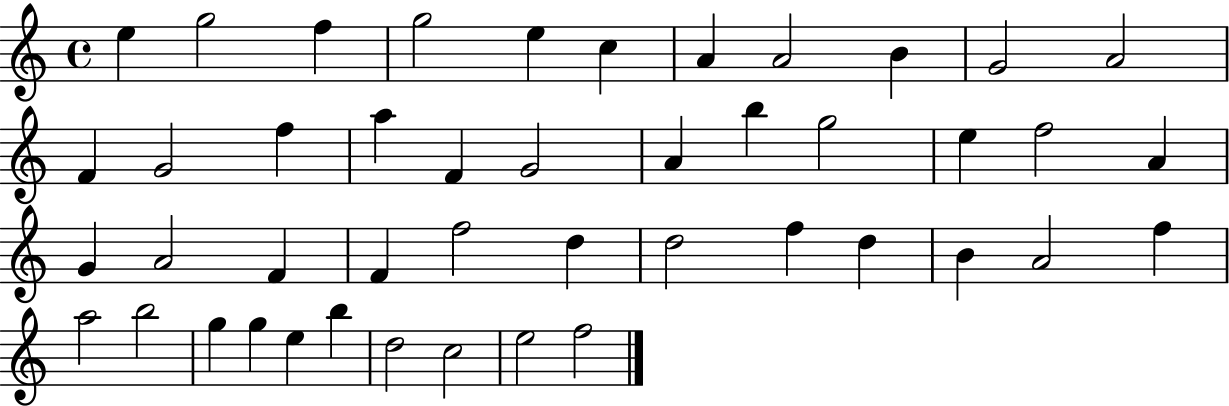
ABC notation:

X:1
T:
M:C
L:1/8
K:C
e2 g4 f2 | g4 e2 c2 | A2 A4 B2 | G4 A4 |
F2 G4 f2 | a2 F2 G4 | A2 b2 g4 | e2 f4 A2 |
G2 A4 F2 | F2 f4 d2 | d4 f2 d2 | B2 A4 f2 |
a4 b4 | g2 g2 e2 b2 | d4 c4 | e4 f4 |]